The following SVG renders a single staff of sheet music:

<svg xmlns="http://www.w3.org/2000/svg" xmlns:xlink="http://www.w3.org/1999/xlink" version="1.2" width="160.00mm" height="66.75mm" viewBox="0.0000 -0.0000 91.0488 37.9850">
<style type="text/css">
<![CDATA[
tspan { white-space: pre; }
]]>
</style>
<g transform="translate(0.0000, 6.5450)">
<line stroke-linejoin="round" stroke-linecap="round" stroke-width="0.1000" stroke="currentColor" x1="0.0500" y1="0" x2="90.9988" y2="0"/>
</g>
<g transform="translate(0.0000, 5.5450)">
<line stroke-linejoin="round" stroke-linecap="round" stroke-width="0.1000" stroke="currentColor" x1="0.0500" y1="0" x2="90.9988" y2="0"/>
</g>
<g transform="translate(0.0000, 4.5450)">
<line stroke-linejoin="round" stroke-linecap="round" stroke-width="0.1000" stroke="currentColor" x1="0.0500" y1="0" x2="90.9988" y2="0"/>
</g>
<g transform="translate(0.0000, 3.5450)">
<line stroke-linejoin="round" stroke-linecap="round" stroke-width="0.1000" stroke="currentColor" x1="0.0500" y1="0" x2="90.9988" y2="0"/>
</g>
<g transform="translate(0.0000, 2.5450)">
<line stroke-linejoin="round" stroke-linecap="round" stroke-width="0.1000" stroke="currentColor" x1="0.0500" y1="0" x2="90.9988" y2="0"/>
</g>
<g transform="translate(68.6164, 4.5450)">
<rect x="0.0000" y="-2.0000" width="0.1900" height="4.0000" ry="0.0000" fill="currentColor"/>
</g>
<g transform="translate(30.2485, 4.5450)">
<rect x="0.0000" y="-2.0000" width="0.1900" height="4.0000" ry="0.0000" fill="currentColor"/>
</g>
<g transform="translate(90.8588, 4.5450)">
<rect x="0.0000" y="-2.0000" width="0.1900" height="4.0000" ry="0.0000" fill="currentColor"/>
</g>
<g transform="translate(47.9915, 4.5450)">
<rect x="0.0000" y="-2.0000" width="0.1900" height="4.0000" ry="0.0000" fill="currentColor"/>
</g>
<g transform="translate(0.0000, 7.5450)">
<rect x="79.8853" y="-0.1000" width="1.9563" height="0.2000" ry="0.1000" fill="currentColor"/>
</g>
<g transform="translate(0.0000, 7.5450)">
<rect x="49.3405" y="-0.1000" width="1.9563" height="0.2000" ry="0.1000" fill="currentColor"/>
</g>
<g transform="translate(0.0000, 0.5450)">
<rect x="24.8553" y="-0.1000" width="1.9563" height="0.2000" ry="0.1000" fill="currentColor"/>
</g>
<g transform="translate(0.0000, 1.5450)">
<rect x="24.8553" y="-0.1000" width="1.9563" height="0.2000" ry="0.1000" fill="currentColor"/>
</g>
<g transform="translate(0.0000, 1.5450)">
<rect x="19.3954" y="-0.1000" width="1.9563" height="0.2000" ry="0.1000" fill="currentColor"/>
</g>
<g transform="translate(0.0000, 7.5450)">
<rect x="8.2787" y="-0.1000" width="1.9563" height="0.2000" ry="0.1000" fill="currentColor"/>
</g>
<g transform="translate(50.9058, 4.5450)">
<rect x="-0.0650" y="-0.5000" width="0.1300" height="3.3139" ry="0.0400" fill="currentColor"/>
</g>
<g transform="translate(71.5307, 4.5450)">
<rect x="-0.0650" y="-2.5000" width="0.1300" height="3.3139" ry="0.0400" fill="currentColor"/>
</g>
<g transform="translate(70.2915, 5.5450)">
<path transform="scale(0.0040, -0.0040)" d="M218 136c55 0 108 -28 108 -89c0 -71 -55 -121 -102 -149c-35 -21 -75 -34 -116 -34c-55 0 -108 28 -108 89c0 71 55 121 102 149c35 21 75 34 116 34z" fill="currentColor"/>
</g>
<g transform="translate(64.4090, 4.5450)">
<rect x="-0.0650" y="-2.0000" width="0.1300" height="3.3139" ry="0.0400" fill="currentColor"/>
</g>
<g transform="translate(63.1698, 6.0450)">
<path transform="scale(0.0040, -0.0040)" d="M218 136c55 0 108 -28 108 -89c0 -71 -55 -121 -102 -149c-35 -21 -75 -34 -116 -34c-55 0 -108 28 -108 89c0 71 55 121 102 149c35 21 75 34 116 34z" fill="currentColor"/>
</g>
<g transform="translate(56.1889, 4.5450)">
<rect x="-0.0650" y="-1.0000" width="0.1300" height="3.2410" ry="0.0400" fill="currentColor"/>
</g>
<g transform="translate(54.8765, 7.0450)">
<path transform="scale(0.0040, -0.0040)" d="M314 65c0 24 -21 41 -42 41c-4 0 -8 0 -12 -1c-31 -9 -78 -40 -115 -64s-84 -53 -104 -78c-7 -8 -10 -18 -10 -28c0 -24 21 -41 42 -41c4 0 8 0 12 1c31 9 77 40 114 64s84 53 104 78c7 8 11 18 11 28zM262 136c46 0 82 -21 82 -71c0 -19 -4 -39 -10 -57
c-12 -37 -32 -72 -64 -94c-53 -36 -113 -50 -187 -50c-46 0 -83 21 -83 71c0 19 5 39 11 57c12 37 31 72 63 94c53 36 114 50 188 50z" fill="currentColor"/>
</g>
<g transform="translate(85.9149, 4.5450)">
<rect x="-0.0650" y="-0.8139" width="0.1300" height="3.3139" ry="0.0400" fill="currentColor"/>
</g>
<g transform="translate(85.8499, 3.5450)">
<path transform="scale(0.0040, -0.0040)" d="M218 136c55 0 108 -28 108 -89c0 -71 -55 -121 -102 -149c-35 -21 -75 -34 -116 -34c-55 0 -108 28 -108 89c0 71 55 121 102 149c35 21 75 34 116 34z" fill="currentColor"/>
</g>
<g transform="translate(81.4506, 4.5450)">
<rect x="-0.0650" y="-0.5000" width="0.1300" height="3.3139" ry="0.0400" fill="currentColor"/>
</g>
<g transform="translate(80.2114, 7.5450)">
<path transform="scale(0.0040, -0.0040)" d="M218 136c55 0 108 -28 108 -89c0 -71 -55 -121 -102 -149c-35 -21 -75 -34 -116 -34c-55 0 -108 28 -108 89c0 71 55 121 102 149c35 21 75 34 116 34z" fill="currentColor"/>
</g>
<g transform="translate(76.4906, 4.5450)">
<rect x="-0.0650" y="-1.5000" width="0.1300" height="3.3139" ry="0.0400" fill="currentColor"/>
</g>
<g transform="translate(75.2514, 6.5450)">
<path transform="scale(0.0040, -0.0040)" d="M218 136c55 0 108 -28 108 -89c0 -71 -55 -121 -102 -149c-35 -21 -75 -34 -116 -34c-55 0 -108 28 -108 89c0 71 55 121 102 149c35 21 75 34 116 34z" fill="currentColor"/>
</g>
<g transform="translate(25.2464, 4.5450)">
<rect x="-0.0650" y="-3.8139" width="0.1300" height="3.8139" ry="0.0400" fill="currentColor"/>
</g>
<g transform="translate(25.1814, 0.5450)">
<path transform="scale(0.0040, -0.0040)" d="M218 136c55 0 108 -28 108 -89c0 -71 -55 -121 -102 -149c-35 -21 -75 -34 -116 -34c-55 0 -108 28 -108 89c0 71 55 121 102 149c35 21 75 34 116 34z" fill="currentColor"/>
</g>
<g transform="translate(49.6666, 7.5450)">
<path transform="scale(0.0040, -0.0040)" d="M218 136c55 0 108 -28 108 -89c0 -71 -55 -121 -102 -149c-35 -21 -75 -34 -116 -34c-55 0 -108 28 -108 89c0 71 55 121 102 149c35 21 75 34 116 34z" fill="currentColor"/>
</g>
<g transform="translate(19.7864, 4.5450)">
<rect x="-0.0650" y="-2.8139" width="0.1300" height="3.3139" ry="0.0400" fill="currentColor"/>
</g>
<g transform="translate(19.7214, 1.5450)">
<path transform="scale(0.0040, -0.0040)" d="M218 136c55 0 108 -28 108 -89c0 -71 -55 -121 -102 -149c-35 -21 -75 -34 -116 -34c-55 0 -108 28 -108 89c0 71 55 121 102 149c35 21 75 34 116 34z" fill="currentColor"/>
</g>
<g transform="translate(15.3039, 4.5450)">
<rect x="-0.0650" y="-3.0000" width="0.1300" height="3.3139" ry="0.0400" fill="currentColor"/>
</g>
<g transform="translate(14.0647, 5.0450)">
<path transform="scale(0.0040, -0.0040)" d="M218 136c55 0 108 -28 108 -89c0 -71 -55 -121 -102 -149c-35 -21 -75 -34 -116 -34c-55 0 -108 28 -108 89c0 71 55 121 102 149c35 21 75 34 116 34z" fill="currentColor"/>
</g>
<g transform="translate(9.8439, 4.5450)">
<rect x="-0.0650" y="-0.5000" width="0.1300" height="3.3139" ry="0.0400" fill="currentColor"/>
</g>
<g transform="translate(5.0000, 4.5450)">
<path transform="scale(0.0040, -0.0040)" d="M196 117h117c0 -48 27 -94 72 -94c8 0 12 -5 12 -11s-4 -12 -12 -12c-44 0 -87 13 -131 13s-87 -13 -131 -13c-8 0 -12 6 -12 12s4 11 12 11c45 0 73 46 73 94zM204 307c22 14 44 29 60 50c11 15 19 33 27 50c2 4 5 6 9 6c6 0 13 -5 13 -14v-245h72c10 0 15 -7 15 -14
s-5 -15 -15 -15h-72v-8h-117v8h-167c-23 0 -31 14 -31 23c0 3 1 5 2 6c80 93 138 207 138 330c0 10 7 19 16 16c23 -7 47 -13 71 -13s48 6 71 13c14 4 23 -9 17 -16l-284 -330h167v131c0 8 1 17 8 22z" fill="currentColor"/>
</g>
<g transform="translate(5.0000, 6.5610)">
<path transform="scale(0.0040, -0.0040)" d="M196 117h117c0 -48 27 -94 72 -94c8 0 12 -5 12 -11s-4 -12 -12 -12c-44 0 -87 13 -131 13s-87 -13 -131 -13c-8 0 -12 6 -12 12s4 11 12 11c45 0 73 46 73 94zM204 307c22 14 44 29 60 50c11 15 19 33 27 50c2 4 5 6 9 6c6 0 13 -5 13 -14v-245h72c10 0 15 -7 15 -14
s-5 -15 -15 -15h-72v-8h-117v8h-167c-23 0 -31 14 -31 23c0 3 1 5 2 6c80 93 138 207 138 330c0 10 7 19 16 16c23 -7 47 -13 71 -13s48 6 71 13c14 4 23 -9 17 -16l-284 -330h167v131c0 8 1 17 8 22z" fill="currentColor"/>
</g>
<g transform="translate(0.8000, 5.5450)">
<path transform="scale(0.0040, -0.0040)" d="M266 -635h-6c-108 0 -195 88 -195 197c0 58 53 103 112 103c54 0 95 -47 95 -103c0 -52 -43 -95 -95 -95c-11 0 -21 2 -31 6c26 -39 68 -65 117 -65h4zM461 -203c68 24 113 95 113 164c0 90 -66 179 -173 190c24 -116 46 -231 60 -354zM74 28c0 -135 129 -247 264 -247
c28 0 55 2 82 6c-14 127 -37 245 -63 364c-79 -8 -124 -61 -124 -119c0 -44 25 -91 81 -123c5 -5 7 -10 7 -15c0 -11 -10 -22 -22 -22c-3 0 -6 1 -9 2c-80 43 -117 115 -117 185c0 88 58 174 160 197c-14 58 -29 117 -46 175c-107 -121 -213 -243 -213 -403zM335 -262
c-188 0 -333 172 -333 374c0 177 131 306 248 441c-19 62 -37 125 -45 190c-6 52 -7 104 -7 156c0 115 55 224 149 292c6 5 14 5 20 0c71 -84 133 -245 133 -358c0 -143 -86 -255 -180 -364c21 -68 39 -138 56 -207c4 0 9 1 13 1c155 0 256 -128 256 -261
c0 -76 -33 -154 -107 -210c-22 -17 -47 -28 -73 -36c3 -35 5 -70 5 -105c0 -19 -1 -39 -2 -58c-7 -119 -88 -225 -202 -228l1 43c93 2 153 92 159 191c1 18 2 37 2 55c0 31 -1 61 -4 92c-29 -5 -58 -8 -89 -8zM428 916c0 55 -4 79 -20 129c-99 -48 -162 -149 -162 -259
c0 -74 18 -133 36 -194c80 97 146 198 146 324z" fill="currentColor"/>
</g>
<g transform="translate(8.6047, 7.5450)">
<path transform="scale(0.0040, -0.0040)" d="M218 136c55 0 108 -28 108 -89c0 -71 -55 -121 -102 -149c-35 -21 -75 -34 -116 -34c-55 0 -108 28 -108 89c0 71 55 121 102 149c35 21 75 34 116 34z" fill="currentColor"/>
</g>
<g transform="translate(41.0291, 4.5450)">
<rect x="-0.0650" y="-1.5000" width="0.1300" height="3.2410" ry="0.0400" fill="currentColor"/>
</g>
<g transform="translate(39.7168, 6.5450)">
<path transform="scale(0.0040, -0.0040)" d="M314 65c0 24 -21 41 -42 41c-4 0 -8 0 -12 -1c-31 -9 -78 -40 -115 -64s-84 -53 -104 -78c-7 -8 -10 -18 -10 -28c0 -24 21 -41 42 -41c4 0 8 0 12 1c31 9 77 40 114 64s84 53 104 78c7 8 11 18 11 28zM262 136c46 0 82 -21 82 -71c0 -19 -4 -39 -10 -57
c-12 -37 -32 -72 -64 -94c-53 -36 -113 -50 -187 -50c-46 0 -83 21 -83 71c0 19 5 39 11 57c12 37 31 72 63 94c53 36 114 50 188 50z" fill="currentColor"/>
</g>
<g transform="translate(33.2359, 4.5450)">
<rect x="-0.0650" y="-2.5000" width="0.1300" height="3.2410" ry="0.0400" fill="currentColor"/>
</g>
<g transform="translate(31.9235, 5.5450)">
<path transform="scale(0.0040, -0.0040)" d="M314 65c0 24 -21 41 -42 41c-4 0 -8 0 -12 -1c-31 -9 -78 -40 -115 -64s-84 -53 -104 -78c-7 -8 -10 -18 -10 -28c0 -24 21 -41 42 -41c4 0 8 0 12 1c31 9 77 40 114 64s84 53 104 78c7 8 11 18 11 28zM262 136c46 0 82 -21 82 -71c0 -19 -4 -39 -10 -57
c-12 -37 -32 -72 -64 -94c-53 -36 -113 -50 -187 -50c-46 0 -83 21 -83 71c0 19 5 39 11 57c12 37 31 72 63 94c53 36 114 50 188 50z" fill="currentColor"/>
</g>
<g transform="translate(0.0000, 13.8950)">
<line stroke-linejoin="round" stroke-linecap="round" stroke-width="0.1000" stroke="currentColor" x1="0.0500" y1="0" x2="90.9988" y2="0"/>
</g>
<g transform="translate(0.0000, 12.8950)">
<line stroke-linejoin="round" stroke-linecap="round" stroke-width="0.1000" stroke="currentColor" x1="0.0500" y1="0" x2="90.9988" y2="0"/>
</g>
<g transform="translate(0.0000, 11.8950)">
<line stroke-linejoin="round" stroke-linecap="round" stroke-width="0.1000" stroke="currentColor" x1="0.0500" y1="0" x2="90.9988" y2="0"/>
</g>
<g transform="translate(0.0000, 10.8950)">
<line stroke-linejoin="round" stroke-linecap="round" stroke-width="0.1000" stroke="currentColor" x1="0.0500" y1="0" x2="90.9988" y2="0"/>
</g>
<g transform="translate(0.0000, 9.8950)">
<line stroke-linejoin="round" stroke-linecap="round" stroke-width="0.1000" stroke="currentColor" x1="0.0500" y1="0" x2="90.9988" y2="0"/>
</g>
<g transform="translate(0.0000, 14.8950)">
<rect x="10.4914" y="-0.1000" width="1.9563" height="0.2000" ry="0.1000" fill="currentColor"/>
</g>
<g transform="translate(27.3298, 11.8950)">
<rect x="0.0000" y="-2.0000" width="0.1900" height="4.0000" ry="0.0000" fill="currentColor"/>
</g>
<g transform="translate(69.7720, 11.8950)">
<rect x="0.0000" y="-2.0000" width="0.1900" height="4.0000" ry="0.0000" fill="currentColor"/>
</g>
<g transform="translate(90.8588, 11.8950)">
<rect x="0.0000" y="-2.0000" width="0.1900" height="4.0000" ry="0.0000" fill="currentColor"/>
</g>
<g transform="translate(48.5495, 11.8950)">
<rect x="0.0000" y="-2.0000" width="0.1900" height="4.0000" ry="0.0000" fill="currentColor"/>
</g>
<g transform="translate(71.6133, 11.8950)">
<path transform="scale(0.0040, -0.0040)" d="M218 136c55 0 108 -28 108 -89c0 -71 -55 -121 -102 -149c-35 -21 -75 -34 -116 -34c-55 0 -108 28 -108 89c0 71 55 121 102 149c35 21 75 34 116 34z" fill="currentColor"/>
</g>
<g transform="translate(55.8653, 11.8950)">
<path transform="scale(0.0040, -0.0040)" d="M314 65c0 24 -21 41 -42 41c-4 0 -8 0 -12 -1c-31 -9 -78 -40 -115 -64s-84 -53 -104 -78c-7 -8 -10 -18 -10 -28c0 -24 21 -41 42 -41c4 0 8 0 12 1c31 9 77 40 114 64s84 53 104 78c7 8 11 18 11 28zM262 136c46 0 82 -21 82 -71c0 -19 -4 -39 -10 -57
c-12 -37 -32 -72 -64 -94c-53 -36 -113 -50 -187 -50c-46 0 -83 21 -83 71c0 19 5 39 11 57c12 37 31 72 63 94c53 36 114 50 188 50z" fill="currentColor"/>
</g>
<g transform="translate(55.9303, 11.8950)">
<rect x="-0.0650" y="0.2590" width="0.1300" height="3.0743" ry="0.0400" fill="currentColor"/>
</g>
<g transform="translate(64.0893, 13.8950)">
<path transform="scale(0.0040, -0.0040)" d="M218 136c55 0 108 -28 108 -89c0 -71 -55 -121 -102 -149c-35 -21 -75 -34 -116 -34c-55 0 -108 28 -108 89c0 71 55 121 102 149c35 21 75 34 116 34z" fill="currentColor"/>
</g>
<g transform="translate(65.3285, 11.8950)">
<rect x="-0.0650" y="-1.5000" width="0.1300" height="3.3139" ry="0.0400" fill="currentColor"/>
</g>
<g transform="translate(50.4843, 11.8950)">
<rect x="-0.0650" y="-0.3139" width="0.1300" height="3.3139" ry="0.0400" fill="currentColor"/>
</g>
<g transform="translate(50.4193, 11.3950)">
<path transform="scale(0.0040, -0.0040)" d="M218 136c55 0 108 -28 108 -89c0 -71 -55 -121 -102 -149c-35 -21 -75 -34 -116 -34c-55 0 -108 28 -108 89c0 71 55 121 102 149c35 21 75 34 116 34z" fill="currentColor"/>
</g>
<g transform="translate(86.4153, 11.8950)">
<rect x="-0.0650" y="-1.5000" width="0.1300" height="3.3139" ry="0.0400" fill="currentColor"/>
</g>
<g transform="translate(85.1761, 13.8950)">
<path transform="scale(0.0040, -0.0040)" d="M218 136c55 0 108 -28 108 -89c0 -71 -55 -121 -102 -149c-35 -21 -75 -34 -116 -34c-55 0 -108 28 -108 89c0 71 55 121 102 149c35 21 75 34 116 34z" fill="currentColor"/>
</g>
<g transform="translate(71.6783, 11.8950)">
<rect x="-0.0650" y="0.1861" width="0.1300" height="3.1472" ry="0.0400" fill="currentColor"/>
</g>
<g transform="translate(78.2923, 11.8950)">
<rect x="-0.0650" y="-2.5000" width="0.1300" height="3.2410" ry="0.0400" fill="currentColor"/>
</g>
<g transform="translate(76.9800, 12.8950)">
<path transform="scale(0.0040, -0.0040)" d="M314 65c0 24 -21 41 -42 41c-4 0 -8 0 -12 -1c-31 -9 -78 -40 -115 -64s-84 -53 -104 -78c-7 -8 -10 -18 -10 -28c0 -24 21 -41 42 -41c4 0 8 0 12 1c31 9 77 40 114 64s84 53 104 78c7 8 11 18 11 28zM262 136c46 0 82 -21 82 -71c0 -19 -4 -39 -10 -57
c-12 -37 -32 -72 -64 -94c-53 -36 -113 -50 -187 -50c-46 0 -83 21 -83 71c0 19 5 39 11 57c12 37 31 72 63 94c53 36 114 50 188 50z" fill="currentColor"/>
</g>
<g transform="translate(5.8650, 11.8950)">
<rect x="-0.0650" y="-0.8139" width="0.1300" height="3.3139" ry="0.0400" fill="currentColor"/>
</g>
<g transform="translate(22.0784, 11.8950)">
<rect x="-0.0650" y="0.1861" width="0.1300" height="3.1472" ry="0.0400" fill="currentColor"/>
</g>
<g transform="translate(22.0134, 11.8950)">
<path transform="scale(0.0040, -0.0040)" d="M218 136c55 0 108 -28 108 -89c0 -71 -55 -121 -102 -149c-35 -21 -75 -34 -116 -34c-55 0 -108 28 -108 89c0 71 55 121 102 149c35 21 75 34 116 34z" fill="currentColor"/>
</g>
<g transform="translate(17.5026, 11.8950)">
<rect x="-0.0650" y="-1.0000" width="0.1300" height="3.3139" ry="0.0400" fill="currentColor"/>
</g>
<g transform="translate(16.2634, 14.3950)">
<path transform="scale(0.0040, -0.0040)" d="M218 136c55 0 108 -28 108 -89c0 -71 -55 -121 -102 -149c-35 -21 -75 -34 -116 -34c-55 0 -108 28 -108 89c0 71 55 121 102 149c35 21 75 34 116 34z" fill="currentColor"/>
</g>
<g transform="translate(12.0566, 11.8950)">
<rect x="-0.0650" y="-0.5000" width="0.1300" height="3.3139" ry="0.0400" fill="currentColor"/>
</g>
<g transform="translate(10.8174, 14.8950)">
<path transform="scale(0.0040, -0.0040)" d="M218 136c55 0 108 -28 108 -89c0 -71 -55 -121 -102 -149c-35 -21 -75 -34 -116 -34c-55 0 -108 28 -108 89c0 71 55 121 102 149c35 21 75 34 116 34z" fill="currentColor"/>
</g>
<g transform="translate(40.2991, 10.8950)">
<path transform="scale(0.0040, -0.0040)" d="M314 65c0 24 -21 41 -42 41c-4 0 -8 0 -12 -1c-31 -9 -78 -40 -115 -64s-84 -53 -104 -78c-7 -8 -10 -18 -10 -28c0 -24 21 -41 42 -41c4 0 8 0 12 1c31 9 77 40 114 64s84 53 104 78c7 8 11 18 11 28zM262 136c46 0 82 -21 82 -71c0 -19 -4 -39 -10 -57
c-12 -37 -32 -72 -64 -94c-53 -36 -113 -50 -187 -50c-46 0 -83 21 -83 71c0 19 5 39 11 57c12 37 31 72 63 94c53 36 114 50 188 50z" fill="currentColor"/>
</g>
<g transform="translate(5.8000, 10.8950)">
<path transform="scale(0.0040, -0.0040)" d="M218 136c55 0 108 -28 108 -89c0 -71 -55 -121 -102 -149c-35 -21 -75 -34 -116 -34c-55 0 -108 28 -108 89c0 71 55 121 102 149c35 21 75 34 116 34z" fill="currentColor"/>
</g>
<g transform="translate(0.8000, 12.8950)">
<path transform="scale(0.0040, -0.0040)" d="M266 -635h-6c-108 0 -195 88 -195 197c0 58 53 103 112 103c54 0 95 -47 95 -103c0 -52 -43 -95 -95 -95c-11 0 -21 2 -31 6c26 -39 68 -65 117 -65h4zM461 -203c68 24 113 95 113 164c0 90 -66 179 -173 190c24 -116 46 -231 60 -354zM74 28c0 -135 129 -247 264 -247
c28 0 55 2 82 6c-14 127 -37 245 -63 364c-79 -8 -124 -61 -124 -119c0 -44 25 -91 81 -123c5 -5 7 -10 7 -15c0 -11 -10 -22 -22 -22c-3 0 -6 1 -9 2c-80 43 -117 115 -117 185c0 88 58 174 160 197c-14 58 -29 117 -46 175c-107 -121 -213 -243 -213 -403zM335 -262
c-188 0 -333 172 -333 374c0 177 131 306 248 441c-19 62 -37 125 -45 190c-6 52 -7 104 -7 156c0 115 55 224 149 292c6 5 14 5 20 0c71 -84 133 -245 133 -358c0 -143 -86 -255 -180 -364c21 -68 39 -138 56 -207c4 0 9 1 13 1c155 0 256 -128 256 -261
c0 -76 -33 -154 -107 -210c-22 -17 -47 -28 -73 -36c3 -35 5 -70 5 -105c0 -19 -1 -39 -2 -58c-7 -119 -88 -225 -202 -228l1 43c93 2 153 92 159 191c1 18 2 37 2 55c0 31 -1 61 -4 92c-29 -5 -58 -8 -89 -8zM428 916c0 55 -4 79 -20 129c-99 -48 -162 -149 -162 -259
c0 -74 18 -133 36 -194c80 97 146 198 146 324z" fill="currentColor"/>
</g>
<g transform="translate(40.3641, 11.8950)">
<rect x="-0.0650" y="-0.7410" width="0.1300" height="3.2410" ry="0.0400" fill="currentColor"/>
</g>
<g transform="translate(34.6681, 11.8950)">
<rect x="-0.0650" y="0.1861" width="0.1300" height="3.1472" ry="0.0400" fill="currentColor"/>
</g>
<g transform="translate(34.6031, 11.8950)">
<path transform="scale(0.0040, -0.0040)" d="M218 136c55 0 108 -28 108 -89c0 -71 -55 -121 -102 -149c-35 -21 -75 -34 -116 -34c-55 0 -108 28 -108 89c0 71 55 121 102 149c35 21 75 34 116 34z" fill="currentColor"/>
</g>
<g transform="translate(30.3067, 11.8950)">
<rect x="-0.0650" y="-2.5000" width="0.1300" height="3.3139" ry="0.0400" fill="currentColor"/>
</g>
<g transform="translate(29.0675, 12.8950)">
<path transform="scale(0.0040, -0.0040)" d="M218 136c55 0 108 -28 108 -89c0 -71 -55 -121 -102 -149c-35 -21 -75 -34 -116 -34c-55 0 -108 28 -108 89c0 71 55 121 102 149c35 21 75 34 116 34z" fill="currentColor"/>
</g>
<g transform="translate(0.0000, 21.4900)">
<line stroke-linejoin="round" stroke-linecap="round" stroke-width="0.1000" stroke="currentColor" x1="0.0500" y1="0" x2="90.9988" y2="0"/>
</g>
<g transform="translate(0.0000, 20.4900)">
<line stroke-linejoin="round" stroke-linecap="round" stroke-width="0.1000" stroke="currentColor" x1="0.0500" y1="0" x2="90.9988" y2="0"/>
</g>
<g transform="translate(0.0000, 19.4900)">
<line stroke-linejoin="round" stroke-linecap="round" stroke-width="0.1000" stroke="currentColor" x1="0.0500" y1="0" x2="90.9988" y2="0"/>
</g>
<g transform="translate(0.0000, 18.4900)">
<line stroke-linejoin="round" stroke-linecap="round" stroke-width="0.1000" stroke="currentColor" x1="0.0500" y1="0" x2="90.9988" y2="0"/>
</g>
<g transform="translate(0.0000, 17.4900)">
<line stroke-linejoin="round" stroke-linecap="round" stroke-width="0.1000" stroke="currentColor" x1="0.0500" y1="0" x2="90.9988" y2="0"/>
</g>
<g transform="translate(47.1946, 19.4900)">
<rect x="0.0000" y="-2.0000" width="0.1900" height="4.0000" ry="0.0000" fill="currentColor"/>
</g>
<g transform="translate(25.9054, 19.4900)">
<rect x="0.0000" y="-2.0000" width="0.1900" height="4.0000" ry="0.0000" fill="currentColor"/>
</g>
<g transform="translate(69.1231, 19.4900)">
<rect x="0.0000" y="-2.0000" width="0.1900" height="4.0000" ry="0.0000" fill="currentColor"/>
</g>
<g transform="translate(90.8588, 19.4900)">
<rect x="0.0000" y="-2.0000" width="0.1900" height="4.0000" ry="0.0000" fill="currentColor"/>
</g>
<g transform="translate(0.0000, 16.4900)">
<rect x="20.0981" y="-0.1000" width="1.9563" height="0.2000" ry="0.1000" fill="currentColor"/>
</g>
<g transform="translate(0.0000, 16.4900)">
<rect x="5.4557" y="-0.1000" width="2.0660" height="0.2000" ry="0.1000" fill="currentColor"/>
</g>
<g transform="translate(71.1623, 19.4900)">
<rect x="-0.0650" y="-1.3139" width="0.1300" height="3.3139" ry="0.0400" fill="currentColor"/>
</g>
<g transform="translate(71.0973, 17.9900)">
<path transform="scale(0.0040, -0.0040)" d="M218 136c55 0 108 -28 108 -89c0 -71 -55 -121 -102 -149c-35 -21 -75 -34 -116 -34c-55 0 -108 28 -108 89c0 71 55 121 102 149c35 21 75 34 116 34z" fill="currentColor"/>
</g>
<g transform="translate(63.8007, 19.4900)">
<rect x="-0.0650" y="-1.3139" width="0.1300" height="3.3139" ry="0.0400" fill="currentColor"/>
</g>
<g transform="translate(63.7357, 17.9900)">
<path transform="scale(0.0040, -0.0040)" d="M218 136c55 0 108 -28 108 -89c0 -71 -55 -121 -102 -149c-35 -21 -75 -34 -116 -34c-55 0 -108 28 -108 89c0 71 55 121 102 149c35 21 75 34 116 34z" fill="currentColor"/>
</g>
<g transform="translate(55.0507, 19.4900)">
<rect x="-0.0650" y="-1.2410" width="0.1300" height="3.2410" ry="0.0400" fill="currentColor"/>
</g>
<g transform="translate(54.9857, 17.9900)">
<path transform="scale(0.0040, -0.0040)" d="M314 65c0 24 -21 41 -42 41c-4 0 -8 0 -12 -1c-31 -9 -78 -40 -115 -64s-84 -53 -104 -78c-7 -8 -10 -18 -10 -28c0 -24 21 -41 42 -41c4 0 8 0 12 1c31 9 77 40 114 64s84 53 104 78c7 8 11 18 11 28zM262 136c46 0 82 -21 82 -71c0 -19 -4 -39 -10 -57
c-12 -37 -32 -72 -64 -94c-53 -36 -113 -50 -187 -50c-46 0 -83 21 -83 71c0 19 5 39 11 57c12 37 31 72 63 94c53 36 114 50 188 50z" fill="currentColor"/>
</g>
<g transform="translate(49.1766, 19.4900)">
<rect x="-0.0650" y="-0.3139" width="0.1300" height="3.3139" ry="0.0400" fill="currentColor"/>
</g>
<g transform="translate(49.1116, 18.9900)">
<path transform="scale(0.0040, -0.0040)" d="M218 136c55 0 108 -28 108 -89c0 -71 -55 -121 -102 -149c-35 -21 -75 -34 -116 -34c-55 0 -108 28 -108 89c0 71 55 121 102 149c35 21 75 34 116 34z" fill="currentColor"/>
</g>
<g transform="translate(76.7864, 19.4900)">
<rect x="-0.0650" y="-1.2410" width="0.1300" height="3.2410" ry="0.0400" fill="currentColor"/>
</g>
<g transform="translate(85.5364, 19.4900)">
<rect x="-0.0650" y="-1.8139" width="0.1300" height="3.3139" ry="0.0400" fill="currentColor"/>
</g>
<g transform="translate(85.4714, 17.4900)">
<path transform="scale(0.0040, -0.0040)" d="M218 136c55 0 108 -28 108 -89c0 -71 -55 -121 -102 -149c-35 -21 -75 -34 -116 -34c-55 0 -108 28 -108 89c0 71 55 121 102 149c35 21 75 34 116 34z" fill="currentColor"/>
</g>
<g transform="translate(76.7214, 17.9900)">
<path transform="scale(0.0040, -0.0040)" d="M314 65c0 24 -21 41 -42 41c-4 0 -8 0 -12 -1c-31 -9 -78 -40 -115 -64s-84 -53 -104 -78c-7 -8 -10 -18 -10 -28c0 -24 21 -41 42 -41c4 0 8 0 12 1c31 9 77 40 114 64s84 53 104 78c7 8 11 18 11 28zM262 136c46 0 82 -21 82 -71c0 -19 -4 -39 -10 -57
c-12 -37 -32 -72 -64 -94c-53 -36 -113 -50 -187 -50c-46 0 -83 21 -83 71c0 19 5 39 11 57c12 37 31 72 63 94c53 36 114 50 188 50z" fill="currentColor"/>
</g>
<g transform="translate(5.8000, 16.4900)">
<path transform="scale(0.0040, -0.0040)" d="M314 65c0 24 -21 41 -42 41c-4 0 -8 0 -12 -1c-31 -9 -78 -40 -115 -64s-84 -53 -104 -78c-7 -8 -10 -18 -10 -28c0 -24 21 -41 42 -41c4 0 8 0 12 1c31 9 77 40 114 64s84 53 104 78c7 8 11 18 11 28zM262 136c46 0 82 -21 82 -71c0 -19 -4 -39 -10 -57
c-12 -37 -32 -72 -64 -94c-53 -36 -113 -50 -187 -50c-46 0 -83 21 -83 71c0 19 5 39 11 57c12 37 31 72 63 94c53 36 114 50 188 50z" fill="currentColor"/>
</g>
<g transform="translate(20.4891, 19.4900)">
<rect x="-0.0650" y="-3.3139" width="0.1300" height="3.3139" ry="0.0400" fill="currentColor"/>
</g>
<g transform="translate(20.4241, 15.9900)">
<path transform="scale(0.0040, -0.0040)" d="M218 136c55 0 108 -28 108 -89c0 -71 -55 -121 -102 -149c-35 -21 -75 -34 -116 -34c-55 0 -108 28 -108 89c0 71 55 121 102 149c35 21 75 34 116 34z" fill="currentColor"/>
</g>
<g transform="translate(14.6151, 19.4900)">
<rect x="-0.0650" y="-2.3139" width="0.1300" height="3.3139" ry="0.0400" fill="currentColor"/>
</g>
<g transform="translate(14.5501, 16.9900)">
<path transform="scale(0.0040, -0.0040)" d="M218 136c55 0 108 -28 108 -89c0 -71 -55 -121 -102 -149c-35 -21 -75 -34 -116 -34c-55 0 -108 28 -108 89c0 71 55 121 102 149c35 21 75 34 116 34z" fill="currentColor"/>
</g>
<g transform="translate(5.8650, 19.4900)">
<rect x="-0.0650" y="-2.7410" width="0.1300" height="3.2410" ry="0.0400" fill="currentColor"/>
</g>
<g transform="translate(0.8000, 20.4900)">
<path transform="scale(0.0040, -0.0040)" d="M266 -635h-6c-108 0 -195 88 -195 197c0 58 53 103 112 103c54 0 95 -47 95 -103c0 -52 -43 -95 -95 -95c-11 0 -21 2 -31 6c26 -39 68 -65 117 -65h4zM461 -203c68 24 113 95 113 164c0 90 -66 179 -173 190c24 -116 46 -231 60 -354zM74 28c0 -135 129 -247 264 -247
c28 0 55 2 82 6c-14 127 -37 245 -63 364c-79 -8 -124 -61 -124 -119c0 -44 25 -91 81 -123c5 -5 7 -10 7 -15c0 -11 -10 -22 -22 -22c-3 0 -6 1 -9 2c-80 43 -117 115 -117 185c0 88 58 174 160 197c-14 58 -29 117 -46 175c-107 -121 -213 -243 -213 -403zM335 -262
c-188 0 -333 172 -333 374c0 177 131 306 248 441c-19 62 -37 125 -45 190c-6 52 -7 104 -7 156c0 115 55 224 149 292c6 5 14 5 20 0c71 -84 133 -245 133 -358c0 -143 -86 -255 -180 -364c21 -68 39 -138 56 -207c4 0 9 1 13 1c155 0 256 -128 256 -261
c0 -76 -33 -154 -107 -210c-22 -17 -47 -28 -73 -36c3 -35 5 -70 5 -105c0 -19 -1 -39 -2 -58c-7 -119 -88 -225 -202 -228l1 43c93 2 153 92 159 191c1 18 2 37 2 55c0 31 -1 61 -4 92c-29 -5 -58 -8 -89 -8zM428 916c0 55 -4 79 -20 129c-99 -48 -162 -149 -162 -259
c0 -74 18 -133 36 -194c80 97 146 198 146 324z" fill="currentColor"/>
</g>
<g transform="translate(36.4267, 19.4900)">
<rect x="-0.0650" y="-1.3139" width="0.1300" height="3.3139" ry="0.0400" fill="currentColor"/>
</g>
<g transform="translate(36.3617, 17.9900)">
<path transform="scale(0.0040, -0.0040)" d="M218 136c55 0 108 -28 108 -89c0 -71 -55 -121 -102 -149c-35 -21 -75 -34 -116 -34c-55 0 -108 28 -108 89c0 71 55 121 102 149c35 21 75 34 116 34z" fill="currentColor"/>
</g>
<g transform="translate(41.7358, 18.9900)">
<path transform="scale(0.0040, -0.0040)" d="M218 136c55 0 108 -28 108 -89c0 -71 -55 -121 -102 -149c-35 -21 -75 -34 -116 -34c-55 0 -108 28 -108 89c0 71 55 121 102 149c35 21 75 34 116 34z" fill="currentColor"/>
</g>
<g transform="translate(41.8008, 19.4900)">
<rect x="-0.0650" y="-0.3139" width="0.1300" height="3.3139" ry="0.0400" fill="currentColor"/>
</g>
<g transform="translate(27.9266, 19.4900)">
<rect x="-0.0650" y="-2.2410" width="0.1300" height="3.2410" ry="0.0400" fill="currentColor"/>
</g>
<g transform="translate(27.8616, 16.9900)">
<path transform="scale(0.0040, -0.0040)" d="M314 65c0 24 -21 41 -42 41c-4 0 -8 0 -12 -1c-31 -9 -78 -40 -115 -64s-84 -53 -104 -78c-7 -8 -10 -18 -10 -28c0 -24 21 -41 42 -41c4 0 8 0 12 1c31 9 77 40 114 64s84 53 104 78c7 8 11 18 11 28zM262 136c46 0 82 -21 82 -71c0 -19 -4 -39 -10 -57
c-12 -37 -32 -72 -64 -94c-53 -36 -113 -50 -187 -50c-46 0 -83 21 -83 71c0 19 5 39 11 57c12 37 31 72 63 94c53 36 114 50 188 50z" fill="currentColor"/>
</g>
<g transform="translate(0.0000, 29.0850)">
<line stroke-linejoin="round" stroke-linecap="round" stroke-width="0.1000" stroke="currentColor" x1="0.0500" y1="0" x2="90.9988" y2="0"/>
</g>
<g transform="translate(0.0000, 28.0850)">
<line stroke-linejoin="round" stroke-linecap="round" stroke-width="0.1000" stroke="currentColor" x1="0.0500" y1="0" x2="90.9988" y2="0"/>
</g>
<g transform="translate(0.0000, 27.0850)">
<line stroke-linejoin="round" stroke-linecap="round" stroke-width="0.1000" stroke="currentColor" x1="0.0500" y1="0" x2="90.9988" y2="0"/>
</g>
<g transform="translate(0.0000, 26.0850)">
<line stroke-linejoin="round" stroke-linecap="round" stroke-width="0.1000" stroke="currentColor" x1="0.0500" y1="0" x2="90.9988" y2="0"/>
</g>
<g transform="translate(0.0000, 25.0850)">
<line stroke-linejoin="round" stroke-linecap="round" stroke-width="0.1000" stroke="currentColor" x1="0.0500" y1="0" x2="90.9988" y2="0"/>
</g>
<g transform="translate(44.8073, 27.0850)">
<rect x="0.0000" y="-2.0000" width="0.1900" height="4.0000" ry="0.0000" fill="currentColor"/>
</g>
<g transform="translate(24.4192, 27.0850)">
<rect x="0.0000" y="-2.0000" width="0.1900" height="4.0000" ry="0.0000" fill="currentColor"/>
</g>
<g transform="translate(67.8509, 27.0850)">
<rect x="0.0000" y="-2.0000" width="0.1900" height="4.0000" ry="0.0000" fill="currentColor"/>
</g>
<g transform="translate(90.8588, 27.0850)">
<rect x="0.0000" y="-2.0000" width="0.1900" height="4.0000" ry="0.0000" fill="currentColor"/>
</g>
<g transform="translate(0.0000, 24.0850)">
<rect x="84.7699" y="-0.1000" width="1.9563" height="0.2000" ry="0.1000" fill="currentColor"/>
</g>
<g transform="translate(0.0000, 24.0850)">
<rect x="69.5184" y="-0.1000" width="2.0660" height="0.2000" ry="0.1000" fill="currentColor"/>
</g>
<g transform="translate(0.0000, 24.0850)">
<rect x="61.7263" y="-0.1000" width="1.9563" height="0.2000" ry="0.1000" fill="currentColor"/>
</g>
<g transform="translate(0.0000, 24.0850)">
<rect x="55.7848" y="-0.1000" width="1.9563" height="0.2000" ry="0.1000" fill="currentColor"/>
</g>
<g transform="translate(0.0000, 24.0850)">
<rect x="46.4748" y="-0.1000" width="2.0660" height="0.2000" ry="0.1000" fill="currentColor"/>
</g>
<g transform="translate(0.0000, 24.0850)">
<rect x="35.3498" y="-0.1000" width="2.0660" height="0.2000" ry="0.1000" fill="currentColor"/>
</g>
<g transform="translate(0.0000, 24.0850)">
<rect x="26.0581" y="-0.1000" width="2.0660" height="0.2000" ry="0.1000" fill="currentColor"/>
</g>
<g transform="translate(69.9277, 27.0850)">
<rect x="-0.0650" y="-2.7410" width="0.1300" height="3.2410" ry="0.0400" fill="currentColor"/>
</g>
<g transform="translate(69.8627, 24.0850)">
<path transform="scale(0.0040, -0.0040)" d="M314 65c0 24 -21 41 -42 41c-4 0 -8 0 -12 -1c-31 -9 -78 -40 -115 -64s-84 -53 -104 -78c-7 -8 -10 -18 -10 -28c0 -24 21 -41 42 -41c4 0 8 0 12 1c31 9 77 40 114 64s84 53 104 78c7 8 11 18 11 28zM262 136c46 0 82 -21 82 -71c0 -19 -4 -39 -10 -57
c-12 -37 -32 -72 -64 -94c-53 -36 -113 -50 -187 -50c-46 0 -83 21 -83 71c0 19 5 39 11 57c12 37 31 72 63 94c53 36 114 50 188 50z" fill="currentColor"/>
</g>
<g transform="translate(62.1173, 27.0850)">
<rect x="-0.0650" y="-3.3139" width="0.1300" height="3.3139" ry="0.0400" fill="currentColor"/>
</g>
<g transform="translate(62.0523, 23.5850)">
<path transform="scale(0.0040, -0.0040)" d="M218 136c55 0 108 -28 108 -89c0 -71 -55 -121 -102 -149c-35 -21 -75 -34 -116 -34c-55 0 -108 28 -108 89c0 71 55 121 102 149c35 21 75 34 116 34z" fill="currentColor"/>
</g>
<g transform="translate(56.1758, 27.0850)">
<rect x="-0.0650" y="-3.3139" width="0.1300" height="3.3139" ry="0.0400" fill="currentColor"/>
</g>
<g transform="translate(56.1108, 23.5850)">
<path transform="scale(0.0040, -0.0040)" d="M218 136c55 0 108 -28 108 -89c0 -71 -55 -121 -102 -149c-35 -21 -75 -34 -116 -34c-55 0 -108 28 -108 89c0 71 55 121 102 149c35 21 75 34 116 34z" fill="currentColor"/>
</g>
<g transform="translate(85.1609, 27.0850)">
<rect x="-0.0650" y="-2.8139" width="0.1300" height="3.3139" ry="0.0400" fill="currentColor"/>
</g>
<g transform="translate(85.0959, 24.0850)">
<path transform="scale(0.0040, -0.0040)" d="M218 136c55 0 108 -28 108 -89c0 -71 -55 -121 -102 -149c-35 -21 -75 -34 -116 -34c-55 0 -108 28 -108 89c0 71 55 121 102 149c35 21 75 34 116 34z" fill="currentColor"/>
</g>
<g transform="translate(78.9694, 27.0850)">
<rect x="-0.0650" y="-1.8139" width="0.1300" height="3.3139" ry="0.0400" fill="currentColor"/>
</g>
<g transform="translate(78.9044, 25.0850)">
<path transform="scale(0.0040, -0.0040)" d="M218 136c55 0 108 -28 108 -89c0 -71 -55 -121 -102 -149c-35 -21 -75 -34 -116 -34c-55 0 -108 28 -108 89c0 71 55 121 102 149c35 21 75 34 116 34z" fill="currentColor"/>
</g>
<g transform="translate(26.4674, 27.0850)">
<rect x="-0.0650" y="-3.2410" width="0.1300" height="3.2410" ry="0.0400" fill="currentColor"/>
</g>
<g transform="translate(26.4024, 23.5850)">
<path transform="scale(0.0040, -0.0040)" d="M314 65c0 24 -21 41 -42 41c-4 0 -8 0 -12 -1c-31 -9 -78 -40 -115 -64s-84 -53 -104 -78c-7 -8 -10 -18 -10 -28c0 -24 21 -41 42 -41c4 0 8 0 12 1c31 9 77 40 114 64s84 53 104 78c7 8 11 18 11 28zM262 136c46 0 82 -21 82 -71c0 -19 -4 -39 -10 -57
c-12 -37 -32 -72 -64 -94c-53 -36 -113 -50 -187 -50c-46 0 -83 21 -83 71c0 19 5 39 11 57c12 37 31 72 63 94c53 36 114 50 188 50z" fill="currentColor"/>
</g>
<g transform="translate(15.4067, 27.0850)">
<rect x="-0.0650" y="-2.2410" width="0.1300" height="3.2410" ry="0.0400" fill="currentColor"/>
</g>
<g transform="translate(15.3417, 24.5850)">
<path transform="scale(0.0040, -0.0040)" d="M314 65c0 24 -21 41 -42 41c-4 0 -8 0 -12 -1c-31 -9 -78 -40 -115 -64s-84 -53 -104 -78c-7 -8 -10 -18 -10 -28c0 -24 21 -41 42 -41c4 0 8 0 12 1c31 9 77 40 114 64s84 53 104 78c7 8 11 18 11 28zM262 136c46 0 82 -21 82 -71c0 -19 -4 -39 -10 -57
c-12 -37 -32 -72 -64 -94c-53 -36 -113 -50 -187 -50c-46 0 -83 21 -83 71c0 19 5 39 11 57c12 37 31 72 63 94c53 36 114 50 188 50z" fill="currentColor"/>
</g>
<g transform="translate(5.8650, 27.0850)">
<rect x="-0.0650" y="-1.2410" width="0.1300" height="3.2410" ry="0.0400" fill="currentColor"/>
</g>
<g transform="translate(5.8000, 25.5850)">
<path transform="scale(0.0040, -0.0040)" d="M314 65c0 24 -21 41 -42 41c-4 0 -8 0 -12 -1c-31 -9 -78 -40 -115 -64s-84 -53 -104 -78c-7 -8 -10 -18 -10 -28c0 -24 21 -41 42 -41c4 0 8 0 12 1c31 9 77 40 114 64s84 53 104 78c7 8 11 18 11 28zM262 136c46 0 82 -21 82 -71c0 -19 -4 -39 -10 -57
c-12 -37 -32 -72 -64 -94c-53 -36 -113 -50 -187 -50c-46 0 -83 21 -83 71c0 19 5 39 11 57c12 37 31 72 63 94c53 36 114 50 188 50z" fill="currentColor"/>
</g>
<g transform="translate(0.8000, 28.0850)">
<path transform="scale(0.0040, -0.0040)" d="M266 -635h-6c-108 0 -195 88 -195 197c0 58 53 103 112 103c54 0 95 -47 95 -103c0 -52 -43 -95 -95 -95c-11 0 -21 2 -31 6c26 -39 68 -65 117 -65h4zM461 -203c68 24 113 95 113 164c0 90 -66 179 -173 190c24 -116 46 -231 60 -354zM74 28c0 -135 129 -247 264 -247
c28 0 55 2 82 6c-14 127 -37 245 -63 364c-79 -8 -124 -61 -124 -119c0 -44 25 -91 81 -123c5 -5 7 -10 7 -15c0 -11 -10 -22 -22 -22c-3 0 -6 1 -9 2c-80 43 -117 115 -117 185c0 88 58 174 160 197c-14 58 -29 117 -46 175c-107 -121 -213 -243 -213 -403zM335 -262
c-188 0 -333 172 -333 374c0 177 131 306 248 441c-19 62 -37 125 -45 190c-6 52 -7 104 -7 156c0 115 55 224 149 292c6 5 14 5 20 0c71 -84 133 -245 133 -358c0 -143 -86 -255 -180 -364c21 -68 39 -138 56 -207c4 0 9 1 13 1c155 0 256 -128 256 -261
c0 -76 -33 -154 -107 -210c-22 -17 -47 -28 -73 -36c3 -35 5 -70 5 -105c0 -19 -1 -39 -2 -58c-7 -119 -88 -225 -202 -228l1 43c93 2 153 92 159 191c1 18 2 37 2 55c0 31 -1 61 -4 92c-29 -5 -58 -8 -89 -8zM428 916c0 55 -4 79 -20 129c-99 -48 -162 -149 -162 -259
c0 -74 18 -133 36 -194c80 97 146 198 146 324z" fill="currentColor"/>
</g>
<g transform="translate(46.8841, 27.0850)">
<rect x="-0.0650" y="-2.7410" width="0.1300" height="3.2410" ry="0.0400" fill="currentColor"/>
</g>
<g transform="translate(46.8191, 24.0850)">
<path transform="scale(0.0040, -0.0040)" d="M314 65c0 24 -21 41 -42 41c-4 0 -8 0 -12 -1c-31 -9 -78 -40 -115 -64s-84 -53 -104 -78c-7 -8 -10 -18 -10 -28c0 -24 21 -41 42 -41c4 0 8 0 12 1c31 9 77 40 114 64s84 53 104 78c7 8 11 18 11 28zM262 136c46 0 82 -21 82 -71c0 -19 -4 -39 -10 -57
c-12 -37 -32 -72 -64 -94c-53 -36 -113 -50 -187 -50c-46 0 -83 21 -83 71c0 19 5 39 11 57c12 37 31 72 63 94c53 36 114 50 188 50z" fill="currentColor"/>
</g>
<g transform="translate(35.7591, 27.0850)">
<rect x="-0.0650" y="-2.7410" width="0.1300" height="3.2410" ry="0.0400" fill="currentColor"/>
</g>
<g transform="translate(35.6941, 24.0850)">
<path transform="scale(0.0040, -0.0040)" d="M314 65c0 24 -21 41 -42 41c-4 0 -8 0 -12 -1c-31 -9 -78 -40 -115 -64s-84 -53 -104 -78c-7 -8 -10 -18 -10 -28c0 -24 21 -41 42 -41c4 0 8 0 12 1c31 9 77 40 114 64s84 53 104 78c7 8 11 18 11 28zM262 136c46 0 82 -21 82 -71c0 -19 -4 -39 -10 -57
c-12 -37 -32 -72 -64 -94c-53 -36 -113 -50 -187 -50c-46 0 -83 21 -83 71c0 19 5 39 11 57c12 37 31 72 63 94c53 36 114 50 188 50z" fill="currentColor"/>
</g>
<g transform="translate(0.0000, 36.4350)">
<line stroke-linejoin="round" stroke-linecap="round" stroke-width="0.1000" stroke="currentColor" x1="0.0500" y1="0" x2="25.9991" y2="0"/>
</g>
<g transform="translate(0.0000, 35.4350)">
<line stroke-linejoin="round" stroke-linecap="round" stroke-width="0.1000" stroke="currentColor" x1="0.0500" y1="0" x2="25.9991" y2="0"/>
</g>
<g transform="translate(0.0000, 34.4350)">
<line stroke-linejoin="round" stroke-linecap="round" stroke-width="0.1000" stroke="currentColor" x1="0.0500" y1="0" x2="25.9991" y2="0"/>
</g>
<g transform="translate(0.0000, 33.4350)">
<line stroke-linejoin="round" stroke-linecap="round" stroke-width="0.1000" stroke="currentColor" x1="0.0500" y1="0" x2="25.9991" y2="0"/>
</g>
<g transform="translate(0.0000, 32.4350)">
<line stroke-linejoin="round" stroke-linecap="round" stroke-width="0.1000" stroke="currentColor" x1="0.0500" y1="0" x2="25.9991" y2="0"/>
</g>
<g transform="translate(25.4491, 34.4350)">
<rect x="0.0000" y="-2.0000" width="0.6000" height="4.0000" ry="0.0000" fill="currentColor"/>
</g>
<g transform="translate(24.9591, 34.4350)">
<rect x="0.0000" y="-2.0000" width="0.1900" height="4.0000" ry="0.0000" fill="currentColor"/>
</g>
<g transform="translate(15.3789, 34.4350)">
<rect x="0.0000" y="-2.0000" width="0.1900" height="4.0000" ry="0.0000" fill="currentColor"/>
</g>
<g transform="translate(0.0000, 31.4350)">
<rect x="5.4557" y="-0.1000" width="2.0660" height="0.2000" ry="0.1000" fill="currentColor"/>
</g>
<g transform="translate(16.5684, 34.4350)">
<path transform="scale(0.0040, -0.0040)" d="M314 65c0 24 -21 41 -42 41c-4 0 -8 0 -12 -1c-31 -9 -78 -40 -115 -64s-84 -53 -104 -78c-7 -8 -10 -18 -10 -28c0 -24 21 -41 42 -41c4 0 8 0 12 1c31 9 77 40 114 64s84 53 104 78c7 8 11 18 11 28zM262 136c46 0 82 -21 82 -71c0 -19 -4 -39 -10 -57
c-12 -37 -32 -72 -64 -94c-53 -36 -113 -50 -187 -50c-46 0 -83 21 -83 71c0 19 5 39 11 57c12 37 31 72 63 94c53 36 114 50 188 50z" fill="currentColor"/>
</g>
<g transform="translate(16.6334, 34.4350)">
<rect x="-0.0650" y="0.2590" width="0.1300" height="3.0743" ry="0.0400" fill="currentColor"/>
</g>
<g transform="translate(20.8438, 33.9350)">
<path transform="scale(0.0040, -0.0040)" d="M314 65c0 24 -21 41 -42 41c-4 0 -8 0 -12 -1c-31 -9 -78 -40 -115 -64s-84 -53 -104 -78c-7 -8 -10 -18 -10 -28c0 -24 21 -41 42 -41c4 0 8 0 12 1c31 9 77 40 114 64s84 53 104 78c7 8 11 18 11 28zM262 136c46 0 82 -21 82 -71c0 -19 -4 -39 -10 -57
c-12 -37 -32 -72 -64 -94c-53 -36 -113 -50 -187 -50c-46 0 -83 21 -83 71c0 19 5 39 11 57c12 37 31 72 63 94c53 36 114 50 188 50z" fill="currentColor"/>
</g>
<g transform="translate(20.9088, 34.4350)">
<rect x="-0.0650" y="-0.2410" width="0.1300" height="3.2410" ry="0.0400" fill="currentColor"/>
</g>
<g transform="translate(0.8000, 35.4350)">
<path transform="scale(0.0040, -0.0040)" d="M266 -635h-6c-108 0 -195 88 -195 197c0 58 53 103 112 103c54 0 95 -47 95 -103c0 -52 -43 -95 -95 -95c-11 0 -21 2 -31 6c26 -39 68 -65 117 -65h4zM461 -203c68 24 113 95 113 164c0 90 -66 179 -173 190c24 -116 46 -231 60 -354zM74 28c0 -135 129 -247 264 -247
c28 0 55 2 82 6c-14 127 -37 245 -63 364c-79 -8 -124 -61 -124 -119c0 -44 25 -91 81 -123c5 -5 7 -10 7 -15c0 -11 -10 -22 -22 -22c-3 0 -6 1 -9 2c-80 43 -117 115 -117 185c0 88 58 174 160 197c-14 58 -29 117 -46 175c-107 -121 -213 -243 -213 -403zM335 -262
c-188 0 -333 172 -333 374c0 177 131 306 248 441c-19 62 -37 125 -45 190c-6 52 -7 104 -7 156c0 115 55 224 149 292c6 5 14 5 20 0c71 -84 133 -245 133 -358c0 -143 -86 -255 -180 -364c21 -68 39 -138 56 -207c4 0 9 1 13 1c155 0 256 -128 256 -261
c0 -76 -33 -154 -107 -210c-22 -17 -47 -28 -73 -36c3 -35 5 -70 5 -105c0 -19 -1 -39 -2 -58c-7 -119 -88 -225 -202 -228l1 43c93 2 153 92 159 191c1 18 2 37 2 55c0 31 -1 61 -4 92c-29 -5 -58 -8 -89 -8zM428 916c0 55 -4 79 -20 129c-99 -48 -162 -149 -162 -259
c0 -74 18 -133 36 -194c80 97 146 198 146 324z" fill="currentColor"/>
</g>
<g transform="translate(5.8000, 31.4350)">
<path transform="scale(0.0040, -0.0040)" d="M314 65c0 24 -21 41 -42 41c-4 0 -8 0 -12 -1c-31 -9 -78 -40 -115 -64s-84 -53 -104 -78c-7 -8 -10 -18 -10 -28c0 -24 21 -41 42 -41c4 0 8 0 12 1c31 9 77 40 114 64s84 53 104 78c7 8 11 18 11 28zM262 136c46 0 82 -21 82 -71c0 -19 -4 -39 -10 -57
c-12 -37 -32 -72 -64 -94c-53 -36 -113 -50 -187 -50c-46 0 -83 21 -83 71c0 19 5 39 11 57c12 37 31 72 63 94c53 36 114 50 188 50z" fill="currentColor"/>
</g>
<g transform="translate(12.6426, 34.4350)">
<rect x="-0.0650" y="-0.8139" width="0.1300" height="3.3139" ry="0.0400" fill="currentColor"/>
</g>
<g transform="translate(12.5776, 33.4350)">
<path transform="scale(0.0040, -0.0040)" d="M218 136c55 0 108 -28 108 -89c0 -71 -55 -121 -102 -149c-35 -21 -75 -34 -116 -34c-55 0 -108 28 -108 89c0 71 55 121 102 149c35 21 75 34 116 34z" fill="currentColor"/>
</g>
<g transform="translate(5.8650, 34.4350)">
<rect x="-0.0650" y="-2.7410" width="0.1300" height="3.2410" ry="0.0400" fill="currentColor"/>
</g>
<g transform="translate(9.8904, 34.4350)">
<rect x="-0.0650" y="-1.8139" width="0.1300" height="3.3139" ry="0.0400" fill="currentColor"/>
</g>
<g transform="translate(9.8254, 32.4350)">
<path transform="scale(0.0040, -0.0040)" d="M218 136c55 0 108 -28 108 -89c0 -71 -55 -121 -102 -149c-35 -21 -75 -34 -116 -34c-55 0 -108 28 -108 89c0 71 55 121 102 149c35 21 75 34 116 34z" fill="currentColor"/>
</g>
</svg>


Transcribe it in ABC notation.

X:1
T:
M:4/4
L:1/8
K:C
C2 A2 a2 c'2 | G4 E4 | C2 D4 F2 | G2 E2 C2 d2 |
d2 C2 D2 B2 | G2 B2 d4 | c2 B4 E2 | B2 G4 E2 |
a4 g2 b2 | g4 e2 c2 | c2 e4 e2 | e2 e4 f2 |
e4 g4 | b4 a4 | a4 b2 b2 | a4 f2 a2 |
a4 f2 d2 | B4 c4 |]